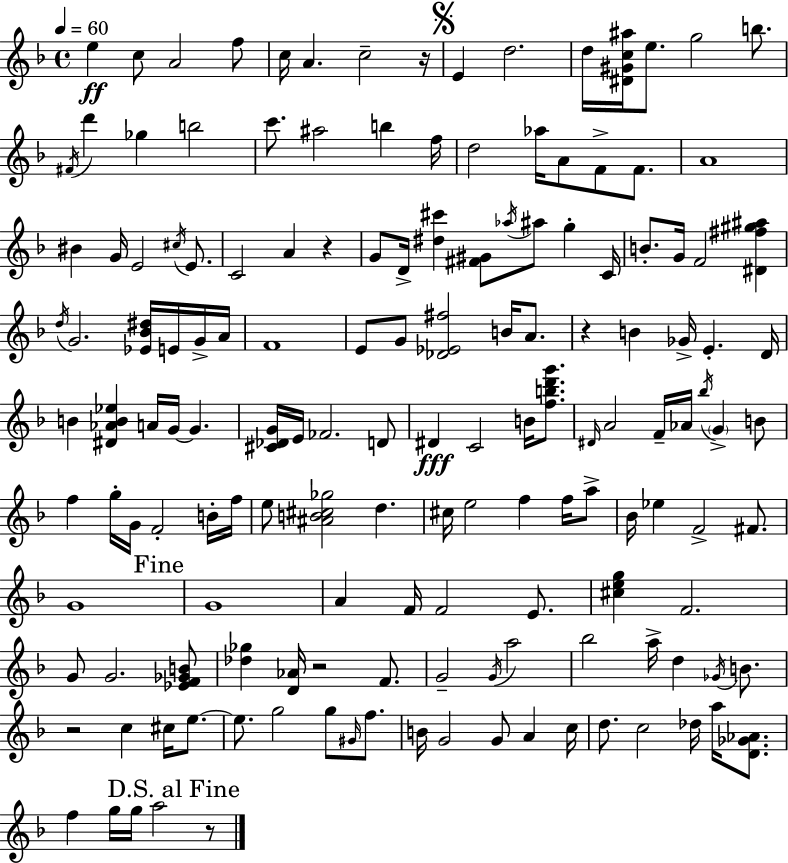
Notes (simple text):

E5/q C5/e A4/h F5/e C5/s A4/q. C5/h R/s E4/q D5/h. D5/s [D#4,G#4,C5,A#5]/s E5/e. G5/h B5/e. {F#4/s} D6/q Gb5/q B5/h C6/e. A#5/h B5/q F5/s D5/h Ab5/s A4/e F4/e F4/e. A4/w B#4/q G4/s E4/h {C#5/s} E4/e. C4/h A4/q R/q G4/e D4/s [D#5,C#6]/q [F#4,G#4]/e {Ab5/s} A#5/e G5/q C4/s B4/e. G4/s F4/h [D#4,F#5,G#5,A#5]/q {D5/s} G4/h. [Eb4,Bb4,D#5]/s E4/s G4/s A4/s F4/w E4/e G4/e [Db4,Eb4,F#5]/h B4/s A4/e. R/q B4/q Gb4/s E4/q. D4/s B4/q [D#4,Ab4,B4,Eb5]/q A4/s G4/s G4/q. [C#4,Db4,G4]/s E4/s Fb4/h. D4/e D#4/q C4/h B4/s [F5,B5,D6,G6]/e. {D#4/s} A4/h F4/s Ab4/s {Bb5/s} G4/q B4/e F5/q G5/s G4/s F4/h B4/s F5/s E5/e [A#4,B4,C#5,Gb5]/h D5/q. C#5/s E5/h F5/q F5/s A5/e Bb4/s Eb5/q F4/h F#4/e. G4/w G4/w A4/q F4/s F4/h E4/e. [C#5,E5,G5]/q F4/h. G4/e G4/h. [Eb4,F4,Gb4,B4]/e [Db5,Gb5]/q [D4,Ab4]/s R/h F4/e. G4/h {G4/s} A5/h Bb5/h A5/s D5/q {Gb4/s} B4/e. R/h C5/q C#5/s E5/e. E5/e. G5/h G5/e {G#4/s} F5/e. B4/s G4/h G4/e A4/q C5/s D5/e. C5/h Db5/s A5/s [D4,Gb4,Ab4]/e. F5/q G5/s G5/s A5/h R/e